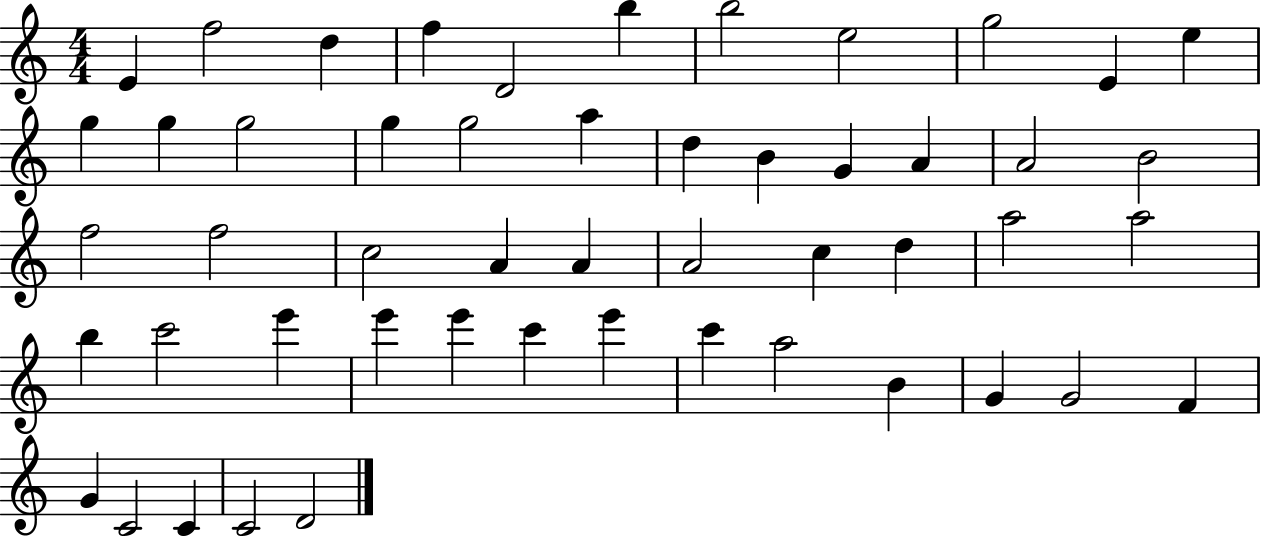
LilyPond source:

{
  \clef treble
  \numericTimeSignature
  \time 4/4
  \key c \major
  e'4 f''2 d''4 | f''4 d'2 b''4 | b''2 e''2 | g''2 e'4 e''4 | \break g''4 g''4 g''2 | g''4 g''2 a''4 | d''4 b'4 g'4 a'4 | a'2 b'2 | \break f''2 f''2 | c''2 a'4 a'4 | a'2 c''4 d''4 | a''2 a''2 | \break b''4 c'''2 e'''4 | e'''4 e'''4 c'''4 e'''4 | c'''4 a''2 b'4 | g'4 g'2 f'4 | \break g'4 c'2 c'4 | c'2 d'2 | \bar "|."
}